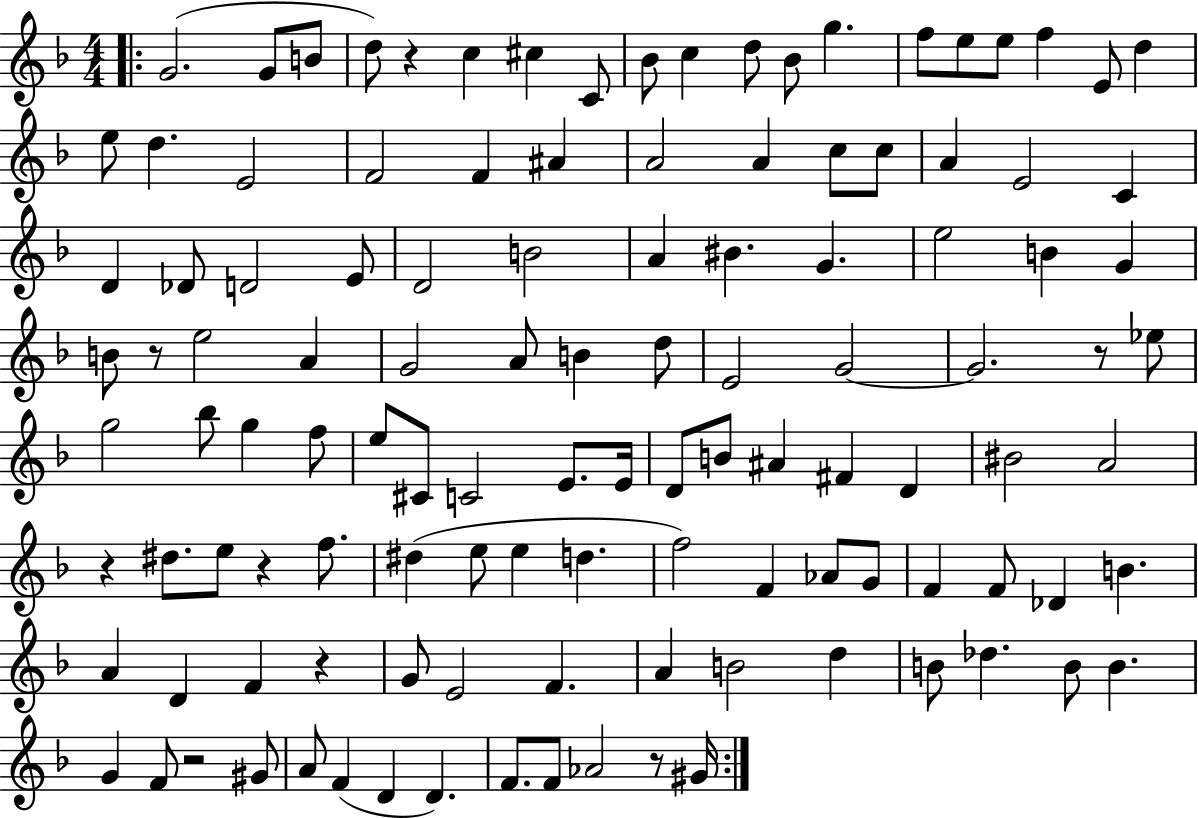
G4/h. G4/e B4/e D5/e R/q C5/q C#5/q C4/e Bb4/e C5/q D5/e Bb4/e G5/q. F5/e E5/e E5/e F5/q E4/e D5/q E5/e D5/q. E4/h F4/h F4/q A#4/q A4/h A4/q C5/e C5/e A4/q E4/h C4/q D4/q Db4/e D4/h E4/e D4/h B4/h A4/q B#4/q. G4/q. E5/h B4/q G4/q B4/e R/e E5/h A4/q G4/h A4/e B4/q D5/e E4/h G4/h G4/h. R/e Eb5/e G5/h Bb5/e G5/q F5/e E5/e C#4/e C4/h E4/e. E4/s D4/e B4/e A#4/q F#4/q D4/q B#4/h A4/h R/q D#5/e. E5/e R/q F5/e. D#5/q E5/e E5/q D5/q. F5/h F4/q Ab4/e G4/e F4/q F4/e Db4/q B4/q. A4/q D4/q F4/q R/q G4/e E4/h F4/q. A4/q B4/h D5/q B4/e Db5/q. B4/e B4/q. G4/q F4/e R/h G#4/e A4/e F4/q D4/q D4/q. F4/e. F4/e Ab4/h R/e G#4/s